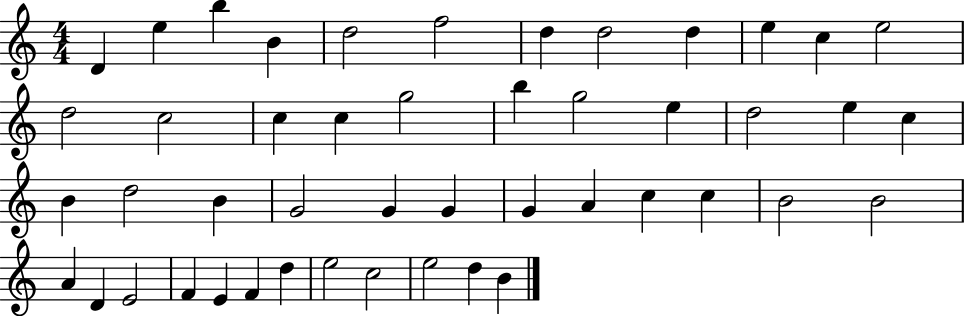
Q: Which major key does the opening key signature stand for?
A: C major